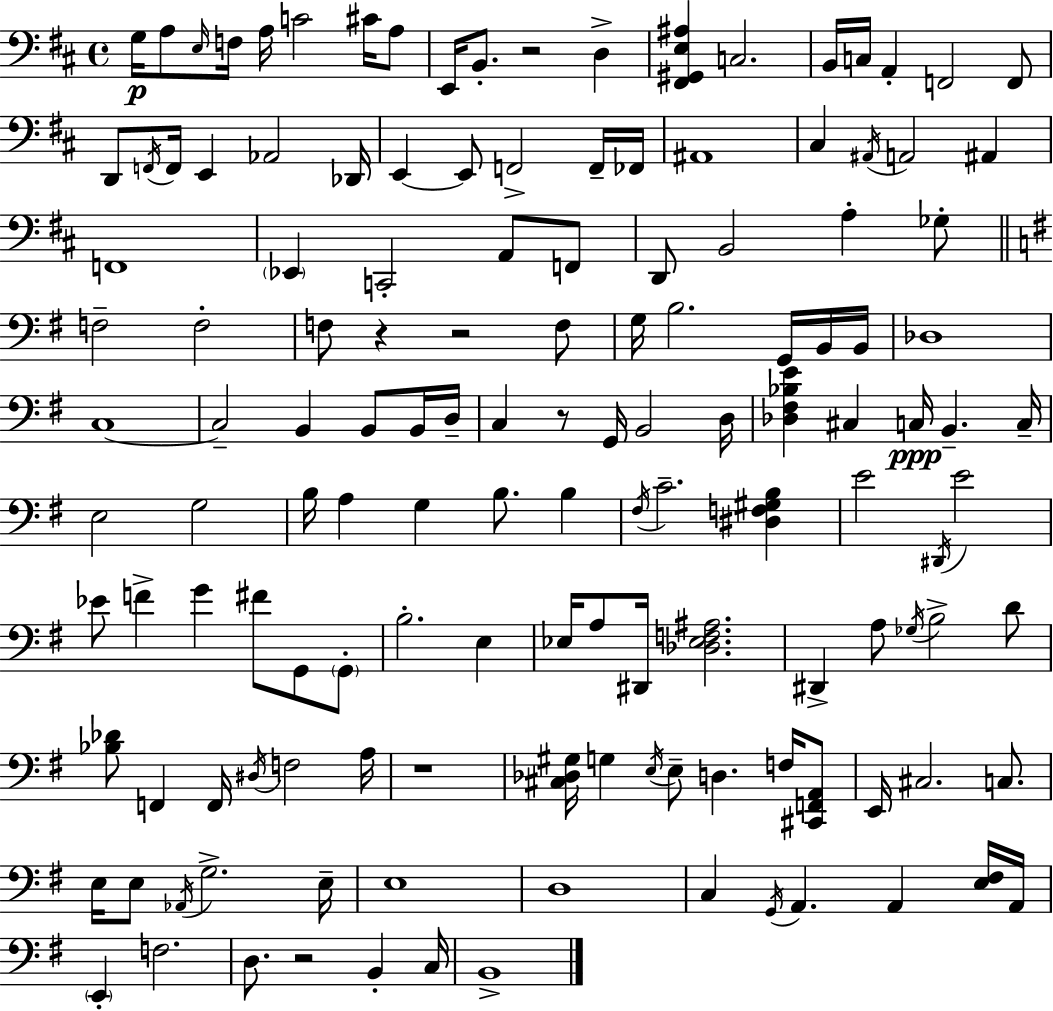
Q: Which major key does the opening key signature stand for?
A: D major